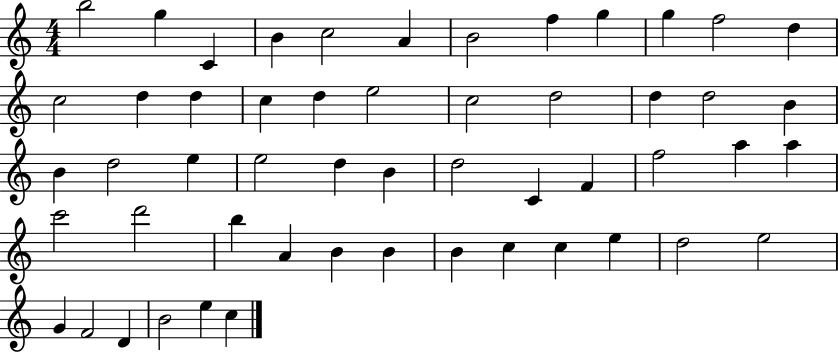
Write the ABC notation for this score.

X:1
T:
M:4/4
L:1/8
K:C
b4 g2 C2 | B2 c4 A2 | B4 f2 g2 | g2 f4 d2 |
c4 d2 d2 | c2 d2 e4 | c4 d4 | d2 d4 B2 |
B2 d4 e2 | e4 d2 B2 | d4 C2 F2 | f4 a2 a2 |
c'4 d'4 | b2 A2 B2 B2 | B2 c2 c2 e2 | d4 e4 |
G2 F4 D2 | B4 e2 c2 |]